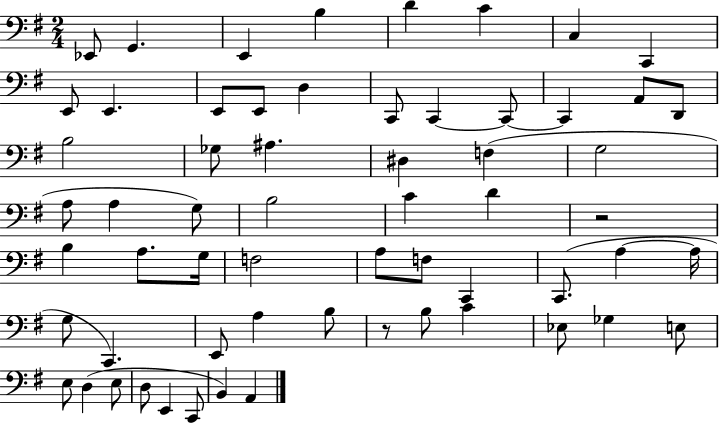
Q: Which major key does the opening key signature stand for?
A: G major